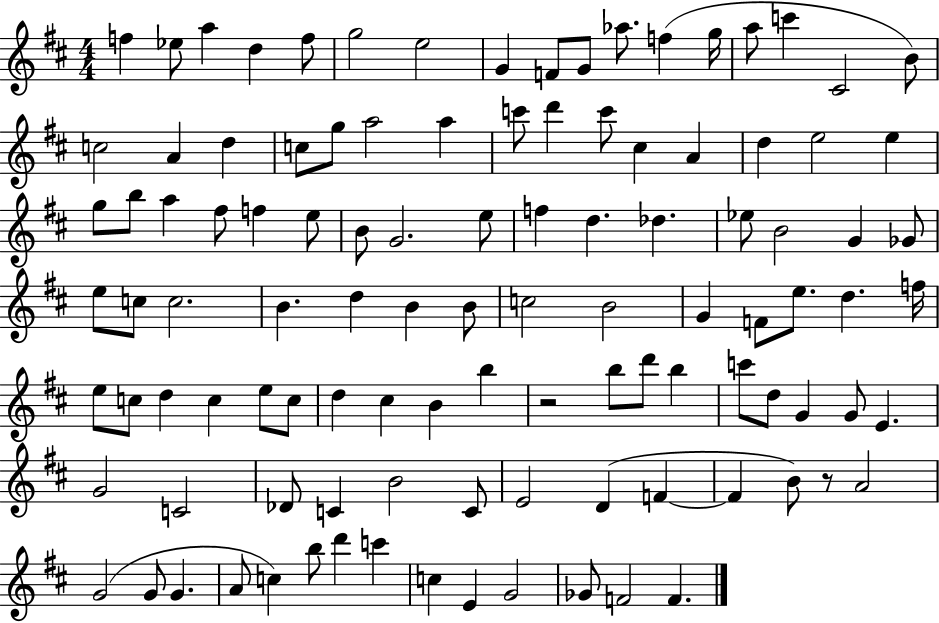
F5/q Eb5/e A5/q D5/q F5/e G5/h E5/h G4/q F4/e G4/e Ab5/e. F5/q G5/s A5/e C6/q C#4/h B4/e C5/h A4/q D5/q C5/e G5/e A5/h A5/q C6/e D6/q C6/e C#5/q A4/q D5/q E5/h E5/q G5/e B5/e A5/q F#5/e F5/q E5/e B4/e G4/h. E5/e F5/q D5/q. Db5/q. Eb5/e B4/h G4/q Gb4/e E5/e C5/e C5/h. B4/q. D5/q B4/q B4/e C5/h B4/h G4/q F4/e E5/e. D5/q. F5/s E5/e C5/e D5/q C5/q E5/e C5/e D5/q C#5/q B4/q B5/q R/h B5/e D6/e B5/q C6/e D5/e G4/q G4/e E4/q. G4/h C4/h Db4/e C4/q B4/h C4/e E4/h D4/q F4/q F4/q B4/e R/e A4/h G4/h G4/e G4/q. A4/e C5/q B5/e D6/q C6/q C5/q E4/q G4/h Gb4/e F4/h F4/q.